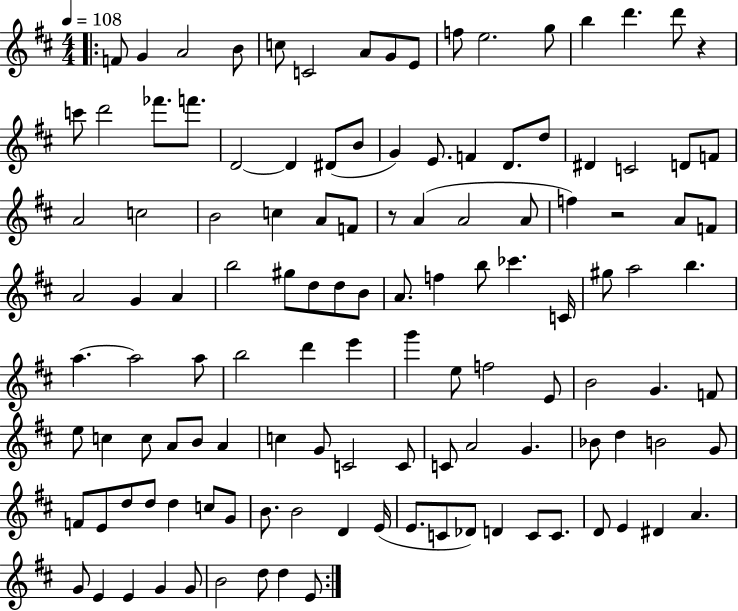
X:1
T:
M:4/4
L:1/8
Q:1/4=108
K:D
|: =F G2 A4 B | =c =C4 A G E | =f e6 g | b2 d'3 d' z2 |
=c' d'4 _f'3/2 =f'3/2 | D4- D2 (^D B | G2) E3/2 =F2 D3/2 d | ^D2 =C4 =D =F |
A4 =c4 | B4 =c2 A =F | z (A2 A4 A | =f2) z4 A =F |
A4 G2 A2 | b4 ^g d d B | A3/2 =f2 b _c'3 =C/2 | ^g a4 b3 |
a3- a4 a | b4 d'2 e'2 | g'2 e =f4 E | B4 G3 =F |
e =c2 =c A B A2 | =c2 G =C4 =C | =C A4 G3 | _B d2 =B4 G |
=F E d d d2 =c G | B3/2 B4 D2 (E/2 | E3/2 =C _D) =D2 =C =C3/2 | D E2 ^D2 A3 |
G E2 E2 G2 G | B4 d d2 E :|